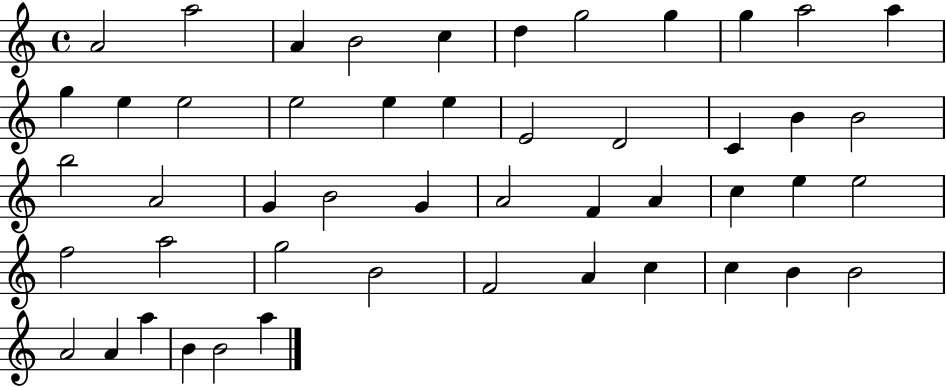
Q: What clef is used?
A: treble